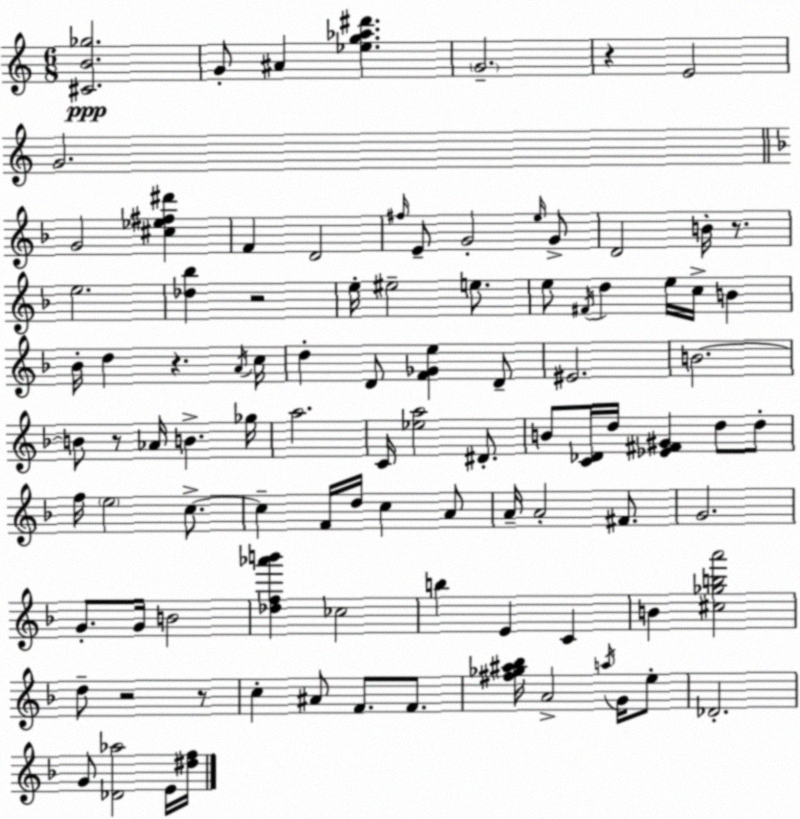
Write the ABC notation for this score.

X:1
T:
M:6/8
L:1/8
K:Am
!ppp![^CB_g]6 | .G ^A2 [_eg_a^d']3 | !tenuto!G6 | z2 E4 |
G6 ||
K:Dm
G4 [^c_e^f^d']2 | F2 D4 | {^f/2} !tenuto!E .G4 {e/2} !accent!G | D4 .=B/2 z3/2 |
e6 | [_db]2 z4 | .e/2 !tenuto!^e4 =e3/2 | e {/^F/2} d2 e/2 !accent!c/2 =B2 |
.B/2 d2 z3 {/A/2} c/2 | .d2 D [F_Ge]2 !tenuto!D | ^E6 | =B6- |
=B z _A/2 !accent!=B3 _g/2 | a6 | C/2 [_ea]4 .^D3/2 | =B [C_D]/2 =d/2 [_E^F^G]2 =d .=d |
f/2 e4 !accent!c3/2- | !tenuto!c2 F/2 d/2 c2 A | !tenuto!A/2 .A4 ^F3/2 | G6 |
.G3/2 G/2 =B4 | [_df_a'=b']2 _c4 | =b2 E2 C2 | =B2 [^c_g=ba']4 |
!tenuto!d z4 z | .c2 ^A F3/2 F3/2 | [^f_g^ab]/2 !accent!=A4 {/=a/2} =G/2 .e | ._D6 |
G [_D_a]4 E/2 [^df]/2 |]